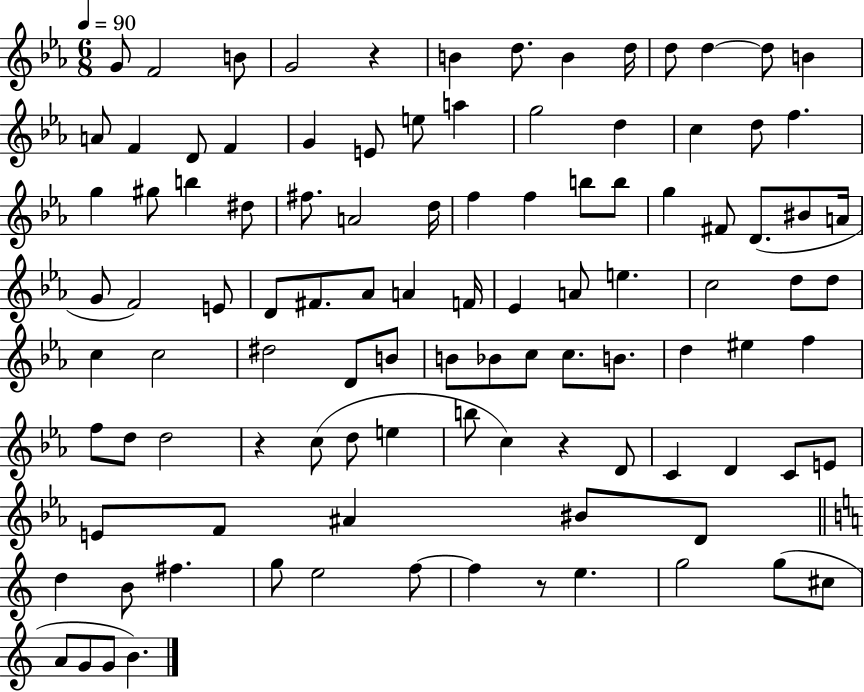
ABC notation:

X:1
T:
M:6/8
L:1/8
Q:1/4=90
K:Eb
G F4 =B | G4 z2 | =B2 d3/2 =B2 d/2 | d d2- d =B2 |
=A F2 D F2 | G2 =E =e =a2 | g4 d2 | c2 d f3 |
g2 ^g =b2 ^d | ^f3/2 =A4 d/2 | f2 f2 =b =b | g2 ^F (D3/2 ^B =A/2 |
G F4) =E | D ^F3/2 A =A2 =F/2 | E2 =A =e3 | c4 d d |
c2 c4 | ^d4 =D =B | =B _B c c3/2 =B3/2 | d2 ^e2 f2 |
f d d4 | z2 (c d =e2 | =b c2) z2 D | C2 D2 C =E |
=E F ^A2 ^B D ||
K:C
d2 B ^f3 | g e4 f- | f2 z e3 | g4 (g ^c |
A G G B3) |]